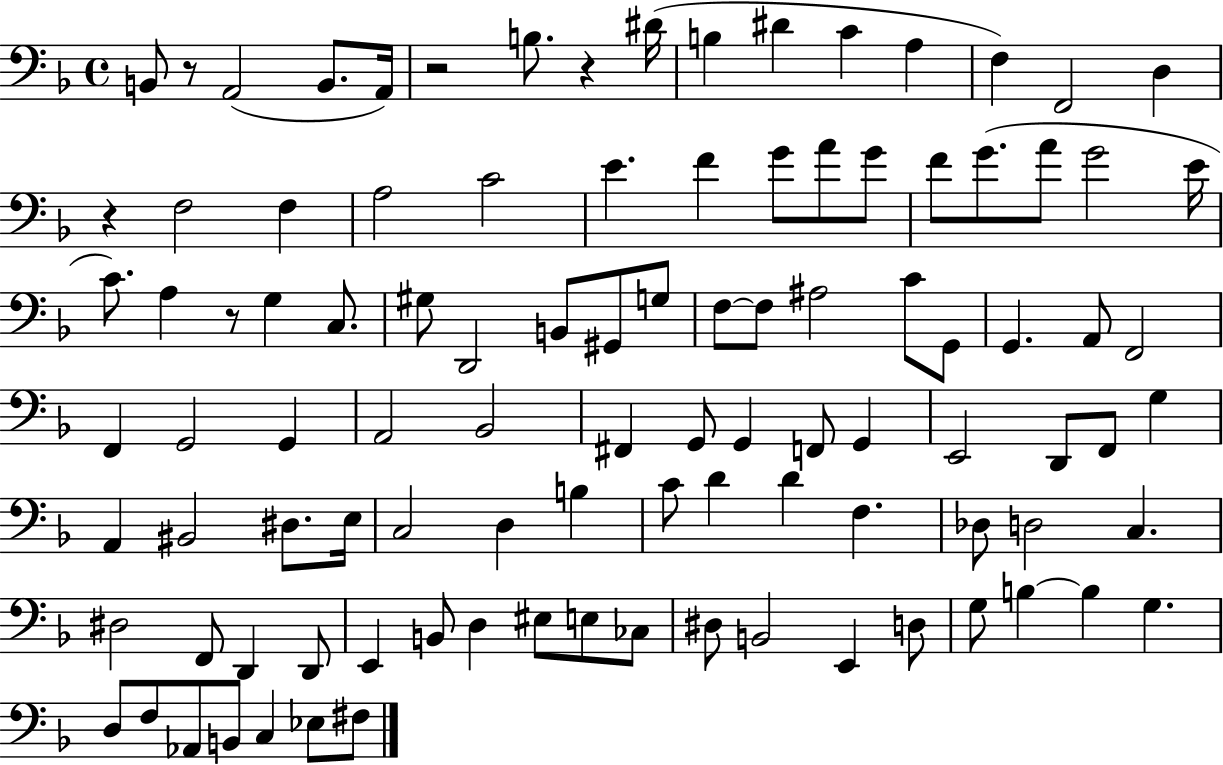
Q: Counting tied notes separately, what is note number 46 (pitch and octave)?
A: G2